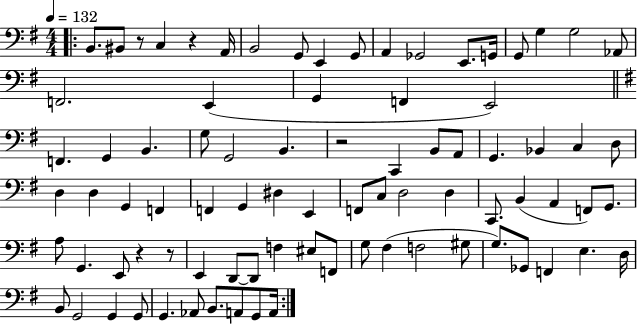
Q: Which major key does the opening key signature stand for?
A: G major